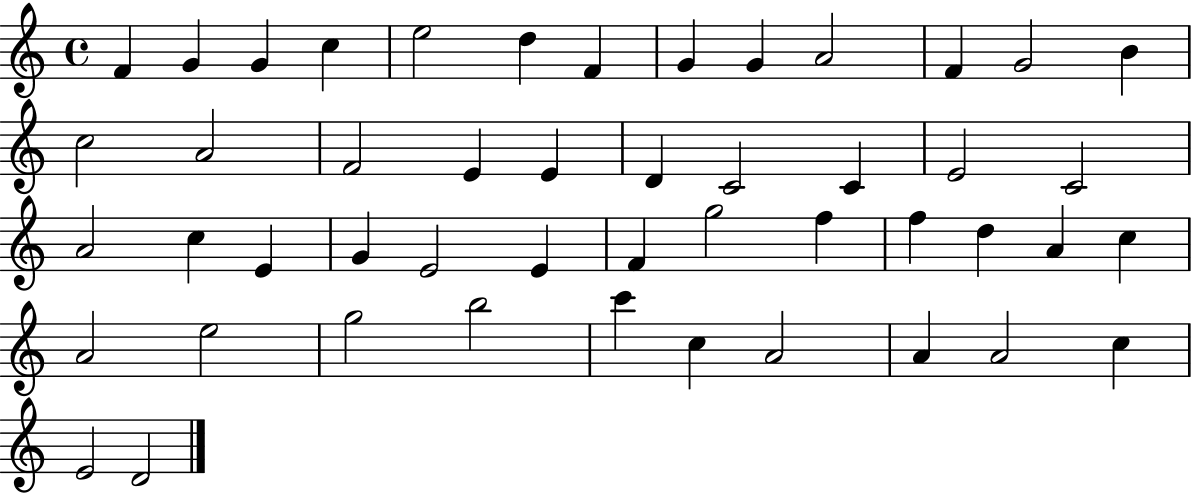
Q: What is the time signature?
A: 4/4